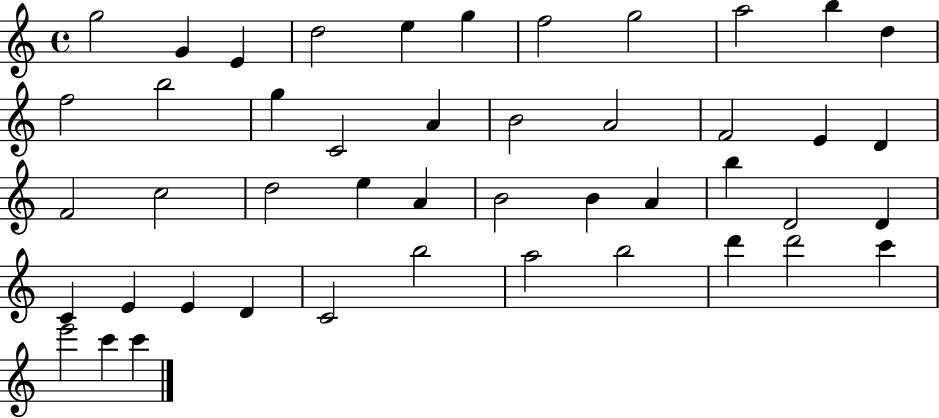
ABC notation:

X:1
T:
M:C
L:1/8
K:C
g4 G2 E2 | d4 e2 g2 | f4 g4 | a4 b2 d2 |
f4 b4 | g2 C4 A2 | B4 A4 | F4 E2 D2 |
F4 c4 | d4 e2 A2 | B4 B2 A2 | b2 D4 D2 |
C2 E2 E2 D2 | C4 b4 | a4 b4 | d'2 d'4 c'2 |
e'4 c'2 c'2 |]